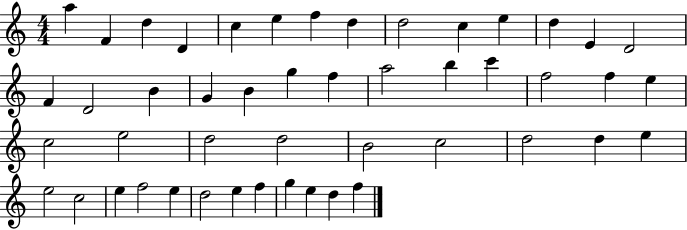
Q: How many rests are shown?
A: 0